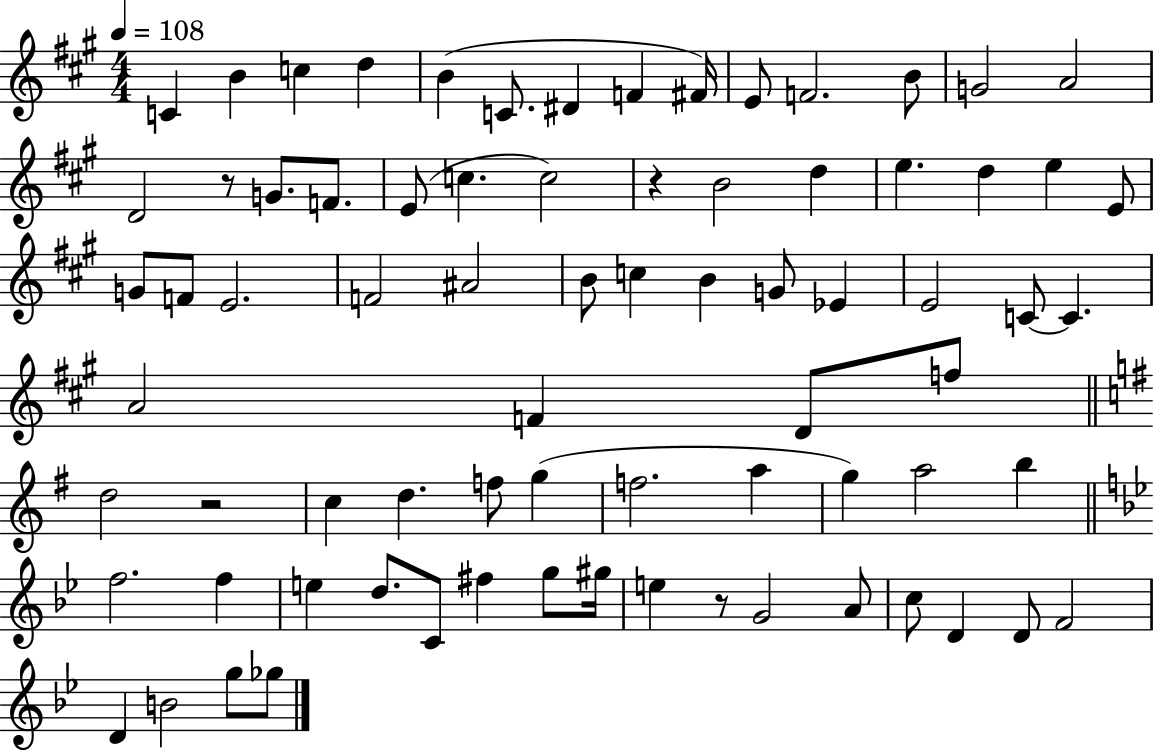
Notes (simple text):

C4/q B4/q C5/q D5/q B4/q C4/e. D#4/q F4/q F#4/s E4/e F4/h. B4/e G4/h A4/h D4/h R/e G4/e. F4/e. E4/e C5/q. C5/h R/q B4/h D5/q E5/q. D5/q E5/q E4/e G4/e F4/e E4/h. F4/h A#4/h B4/e C5/q B4/q G4/e Eb4/q E4/h C4/e C4/q. A4/h F4/q D4/e F5/e D5/h R/h C5/q D5/q. F5/e G5/q F5/h. A5/q G5/q A5/h B5/q F5/h. F5/q E5/q D5/e. C4/e F#5/q G5/e G#5/s E5/q R/e G4/h A4/e C5/e D4/q D4/e F4/h D4/q B4/h G5/e Gb5/e